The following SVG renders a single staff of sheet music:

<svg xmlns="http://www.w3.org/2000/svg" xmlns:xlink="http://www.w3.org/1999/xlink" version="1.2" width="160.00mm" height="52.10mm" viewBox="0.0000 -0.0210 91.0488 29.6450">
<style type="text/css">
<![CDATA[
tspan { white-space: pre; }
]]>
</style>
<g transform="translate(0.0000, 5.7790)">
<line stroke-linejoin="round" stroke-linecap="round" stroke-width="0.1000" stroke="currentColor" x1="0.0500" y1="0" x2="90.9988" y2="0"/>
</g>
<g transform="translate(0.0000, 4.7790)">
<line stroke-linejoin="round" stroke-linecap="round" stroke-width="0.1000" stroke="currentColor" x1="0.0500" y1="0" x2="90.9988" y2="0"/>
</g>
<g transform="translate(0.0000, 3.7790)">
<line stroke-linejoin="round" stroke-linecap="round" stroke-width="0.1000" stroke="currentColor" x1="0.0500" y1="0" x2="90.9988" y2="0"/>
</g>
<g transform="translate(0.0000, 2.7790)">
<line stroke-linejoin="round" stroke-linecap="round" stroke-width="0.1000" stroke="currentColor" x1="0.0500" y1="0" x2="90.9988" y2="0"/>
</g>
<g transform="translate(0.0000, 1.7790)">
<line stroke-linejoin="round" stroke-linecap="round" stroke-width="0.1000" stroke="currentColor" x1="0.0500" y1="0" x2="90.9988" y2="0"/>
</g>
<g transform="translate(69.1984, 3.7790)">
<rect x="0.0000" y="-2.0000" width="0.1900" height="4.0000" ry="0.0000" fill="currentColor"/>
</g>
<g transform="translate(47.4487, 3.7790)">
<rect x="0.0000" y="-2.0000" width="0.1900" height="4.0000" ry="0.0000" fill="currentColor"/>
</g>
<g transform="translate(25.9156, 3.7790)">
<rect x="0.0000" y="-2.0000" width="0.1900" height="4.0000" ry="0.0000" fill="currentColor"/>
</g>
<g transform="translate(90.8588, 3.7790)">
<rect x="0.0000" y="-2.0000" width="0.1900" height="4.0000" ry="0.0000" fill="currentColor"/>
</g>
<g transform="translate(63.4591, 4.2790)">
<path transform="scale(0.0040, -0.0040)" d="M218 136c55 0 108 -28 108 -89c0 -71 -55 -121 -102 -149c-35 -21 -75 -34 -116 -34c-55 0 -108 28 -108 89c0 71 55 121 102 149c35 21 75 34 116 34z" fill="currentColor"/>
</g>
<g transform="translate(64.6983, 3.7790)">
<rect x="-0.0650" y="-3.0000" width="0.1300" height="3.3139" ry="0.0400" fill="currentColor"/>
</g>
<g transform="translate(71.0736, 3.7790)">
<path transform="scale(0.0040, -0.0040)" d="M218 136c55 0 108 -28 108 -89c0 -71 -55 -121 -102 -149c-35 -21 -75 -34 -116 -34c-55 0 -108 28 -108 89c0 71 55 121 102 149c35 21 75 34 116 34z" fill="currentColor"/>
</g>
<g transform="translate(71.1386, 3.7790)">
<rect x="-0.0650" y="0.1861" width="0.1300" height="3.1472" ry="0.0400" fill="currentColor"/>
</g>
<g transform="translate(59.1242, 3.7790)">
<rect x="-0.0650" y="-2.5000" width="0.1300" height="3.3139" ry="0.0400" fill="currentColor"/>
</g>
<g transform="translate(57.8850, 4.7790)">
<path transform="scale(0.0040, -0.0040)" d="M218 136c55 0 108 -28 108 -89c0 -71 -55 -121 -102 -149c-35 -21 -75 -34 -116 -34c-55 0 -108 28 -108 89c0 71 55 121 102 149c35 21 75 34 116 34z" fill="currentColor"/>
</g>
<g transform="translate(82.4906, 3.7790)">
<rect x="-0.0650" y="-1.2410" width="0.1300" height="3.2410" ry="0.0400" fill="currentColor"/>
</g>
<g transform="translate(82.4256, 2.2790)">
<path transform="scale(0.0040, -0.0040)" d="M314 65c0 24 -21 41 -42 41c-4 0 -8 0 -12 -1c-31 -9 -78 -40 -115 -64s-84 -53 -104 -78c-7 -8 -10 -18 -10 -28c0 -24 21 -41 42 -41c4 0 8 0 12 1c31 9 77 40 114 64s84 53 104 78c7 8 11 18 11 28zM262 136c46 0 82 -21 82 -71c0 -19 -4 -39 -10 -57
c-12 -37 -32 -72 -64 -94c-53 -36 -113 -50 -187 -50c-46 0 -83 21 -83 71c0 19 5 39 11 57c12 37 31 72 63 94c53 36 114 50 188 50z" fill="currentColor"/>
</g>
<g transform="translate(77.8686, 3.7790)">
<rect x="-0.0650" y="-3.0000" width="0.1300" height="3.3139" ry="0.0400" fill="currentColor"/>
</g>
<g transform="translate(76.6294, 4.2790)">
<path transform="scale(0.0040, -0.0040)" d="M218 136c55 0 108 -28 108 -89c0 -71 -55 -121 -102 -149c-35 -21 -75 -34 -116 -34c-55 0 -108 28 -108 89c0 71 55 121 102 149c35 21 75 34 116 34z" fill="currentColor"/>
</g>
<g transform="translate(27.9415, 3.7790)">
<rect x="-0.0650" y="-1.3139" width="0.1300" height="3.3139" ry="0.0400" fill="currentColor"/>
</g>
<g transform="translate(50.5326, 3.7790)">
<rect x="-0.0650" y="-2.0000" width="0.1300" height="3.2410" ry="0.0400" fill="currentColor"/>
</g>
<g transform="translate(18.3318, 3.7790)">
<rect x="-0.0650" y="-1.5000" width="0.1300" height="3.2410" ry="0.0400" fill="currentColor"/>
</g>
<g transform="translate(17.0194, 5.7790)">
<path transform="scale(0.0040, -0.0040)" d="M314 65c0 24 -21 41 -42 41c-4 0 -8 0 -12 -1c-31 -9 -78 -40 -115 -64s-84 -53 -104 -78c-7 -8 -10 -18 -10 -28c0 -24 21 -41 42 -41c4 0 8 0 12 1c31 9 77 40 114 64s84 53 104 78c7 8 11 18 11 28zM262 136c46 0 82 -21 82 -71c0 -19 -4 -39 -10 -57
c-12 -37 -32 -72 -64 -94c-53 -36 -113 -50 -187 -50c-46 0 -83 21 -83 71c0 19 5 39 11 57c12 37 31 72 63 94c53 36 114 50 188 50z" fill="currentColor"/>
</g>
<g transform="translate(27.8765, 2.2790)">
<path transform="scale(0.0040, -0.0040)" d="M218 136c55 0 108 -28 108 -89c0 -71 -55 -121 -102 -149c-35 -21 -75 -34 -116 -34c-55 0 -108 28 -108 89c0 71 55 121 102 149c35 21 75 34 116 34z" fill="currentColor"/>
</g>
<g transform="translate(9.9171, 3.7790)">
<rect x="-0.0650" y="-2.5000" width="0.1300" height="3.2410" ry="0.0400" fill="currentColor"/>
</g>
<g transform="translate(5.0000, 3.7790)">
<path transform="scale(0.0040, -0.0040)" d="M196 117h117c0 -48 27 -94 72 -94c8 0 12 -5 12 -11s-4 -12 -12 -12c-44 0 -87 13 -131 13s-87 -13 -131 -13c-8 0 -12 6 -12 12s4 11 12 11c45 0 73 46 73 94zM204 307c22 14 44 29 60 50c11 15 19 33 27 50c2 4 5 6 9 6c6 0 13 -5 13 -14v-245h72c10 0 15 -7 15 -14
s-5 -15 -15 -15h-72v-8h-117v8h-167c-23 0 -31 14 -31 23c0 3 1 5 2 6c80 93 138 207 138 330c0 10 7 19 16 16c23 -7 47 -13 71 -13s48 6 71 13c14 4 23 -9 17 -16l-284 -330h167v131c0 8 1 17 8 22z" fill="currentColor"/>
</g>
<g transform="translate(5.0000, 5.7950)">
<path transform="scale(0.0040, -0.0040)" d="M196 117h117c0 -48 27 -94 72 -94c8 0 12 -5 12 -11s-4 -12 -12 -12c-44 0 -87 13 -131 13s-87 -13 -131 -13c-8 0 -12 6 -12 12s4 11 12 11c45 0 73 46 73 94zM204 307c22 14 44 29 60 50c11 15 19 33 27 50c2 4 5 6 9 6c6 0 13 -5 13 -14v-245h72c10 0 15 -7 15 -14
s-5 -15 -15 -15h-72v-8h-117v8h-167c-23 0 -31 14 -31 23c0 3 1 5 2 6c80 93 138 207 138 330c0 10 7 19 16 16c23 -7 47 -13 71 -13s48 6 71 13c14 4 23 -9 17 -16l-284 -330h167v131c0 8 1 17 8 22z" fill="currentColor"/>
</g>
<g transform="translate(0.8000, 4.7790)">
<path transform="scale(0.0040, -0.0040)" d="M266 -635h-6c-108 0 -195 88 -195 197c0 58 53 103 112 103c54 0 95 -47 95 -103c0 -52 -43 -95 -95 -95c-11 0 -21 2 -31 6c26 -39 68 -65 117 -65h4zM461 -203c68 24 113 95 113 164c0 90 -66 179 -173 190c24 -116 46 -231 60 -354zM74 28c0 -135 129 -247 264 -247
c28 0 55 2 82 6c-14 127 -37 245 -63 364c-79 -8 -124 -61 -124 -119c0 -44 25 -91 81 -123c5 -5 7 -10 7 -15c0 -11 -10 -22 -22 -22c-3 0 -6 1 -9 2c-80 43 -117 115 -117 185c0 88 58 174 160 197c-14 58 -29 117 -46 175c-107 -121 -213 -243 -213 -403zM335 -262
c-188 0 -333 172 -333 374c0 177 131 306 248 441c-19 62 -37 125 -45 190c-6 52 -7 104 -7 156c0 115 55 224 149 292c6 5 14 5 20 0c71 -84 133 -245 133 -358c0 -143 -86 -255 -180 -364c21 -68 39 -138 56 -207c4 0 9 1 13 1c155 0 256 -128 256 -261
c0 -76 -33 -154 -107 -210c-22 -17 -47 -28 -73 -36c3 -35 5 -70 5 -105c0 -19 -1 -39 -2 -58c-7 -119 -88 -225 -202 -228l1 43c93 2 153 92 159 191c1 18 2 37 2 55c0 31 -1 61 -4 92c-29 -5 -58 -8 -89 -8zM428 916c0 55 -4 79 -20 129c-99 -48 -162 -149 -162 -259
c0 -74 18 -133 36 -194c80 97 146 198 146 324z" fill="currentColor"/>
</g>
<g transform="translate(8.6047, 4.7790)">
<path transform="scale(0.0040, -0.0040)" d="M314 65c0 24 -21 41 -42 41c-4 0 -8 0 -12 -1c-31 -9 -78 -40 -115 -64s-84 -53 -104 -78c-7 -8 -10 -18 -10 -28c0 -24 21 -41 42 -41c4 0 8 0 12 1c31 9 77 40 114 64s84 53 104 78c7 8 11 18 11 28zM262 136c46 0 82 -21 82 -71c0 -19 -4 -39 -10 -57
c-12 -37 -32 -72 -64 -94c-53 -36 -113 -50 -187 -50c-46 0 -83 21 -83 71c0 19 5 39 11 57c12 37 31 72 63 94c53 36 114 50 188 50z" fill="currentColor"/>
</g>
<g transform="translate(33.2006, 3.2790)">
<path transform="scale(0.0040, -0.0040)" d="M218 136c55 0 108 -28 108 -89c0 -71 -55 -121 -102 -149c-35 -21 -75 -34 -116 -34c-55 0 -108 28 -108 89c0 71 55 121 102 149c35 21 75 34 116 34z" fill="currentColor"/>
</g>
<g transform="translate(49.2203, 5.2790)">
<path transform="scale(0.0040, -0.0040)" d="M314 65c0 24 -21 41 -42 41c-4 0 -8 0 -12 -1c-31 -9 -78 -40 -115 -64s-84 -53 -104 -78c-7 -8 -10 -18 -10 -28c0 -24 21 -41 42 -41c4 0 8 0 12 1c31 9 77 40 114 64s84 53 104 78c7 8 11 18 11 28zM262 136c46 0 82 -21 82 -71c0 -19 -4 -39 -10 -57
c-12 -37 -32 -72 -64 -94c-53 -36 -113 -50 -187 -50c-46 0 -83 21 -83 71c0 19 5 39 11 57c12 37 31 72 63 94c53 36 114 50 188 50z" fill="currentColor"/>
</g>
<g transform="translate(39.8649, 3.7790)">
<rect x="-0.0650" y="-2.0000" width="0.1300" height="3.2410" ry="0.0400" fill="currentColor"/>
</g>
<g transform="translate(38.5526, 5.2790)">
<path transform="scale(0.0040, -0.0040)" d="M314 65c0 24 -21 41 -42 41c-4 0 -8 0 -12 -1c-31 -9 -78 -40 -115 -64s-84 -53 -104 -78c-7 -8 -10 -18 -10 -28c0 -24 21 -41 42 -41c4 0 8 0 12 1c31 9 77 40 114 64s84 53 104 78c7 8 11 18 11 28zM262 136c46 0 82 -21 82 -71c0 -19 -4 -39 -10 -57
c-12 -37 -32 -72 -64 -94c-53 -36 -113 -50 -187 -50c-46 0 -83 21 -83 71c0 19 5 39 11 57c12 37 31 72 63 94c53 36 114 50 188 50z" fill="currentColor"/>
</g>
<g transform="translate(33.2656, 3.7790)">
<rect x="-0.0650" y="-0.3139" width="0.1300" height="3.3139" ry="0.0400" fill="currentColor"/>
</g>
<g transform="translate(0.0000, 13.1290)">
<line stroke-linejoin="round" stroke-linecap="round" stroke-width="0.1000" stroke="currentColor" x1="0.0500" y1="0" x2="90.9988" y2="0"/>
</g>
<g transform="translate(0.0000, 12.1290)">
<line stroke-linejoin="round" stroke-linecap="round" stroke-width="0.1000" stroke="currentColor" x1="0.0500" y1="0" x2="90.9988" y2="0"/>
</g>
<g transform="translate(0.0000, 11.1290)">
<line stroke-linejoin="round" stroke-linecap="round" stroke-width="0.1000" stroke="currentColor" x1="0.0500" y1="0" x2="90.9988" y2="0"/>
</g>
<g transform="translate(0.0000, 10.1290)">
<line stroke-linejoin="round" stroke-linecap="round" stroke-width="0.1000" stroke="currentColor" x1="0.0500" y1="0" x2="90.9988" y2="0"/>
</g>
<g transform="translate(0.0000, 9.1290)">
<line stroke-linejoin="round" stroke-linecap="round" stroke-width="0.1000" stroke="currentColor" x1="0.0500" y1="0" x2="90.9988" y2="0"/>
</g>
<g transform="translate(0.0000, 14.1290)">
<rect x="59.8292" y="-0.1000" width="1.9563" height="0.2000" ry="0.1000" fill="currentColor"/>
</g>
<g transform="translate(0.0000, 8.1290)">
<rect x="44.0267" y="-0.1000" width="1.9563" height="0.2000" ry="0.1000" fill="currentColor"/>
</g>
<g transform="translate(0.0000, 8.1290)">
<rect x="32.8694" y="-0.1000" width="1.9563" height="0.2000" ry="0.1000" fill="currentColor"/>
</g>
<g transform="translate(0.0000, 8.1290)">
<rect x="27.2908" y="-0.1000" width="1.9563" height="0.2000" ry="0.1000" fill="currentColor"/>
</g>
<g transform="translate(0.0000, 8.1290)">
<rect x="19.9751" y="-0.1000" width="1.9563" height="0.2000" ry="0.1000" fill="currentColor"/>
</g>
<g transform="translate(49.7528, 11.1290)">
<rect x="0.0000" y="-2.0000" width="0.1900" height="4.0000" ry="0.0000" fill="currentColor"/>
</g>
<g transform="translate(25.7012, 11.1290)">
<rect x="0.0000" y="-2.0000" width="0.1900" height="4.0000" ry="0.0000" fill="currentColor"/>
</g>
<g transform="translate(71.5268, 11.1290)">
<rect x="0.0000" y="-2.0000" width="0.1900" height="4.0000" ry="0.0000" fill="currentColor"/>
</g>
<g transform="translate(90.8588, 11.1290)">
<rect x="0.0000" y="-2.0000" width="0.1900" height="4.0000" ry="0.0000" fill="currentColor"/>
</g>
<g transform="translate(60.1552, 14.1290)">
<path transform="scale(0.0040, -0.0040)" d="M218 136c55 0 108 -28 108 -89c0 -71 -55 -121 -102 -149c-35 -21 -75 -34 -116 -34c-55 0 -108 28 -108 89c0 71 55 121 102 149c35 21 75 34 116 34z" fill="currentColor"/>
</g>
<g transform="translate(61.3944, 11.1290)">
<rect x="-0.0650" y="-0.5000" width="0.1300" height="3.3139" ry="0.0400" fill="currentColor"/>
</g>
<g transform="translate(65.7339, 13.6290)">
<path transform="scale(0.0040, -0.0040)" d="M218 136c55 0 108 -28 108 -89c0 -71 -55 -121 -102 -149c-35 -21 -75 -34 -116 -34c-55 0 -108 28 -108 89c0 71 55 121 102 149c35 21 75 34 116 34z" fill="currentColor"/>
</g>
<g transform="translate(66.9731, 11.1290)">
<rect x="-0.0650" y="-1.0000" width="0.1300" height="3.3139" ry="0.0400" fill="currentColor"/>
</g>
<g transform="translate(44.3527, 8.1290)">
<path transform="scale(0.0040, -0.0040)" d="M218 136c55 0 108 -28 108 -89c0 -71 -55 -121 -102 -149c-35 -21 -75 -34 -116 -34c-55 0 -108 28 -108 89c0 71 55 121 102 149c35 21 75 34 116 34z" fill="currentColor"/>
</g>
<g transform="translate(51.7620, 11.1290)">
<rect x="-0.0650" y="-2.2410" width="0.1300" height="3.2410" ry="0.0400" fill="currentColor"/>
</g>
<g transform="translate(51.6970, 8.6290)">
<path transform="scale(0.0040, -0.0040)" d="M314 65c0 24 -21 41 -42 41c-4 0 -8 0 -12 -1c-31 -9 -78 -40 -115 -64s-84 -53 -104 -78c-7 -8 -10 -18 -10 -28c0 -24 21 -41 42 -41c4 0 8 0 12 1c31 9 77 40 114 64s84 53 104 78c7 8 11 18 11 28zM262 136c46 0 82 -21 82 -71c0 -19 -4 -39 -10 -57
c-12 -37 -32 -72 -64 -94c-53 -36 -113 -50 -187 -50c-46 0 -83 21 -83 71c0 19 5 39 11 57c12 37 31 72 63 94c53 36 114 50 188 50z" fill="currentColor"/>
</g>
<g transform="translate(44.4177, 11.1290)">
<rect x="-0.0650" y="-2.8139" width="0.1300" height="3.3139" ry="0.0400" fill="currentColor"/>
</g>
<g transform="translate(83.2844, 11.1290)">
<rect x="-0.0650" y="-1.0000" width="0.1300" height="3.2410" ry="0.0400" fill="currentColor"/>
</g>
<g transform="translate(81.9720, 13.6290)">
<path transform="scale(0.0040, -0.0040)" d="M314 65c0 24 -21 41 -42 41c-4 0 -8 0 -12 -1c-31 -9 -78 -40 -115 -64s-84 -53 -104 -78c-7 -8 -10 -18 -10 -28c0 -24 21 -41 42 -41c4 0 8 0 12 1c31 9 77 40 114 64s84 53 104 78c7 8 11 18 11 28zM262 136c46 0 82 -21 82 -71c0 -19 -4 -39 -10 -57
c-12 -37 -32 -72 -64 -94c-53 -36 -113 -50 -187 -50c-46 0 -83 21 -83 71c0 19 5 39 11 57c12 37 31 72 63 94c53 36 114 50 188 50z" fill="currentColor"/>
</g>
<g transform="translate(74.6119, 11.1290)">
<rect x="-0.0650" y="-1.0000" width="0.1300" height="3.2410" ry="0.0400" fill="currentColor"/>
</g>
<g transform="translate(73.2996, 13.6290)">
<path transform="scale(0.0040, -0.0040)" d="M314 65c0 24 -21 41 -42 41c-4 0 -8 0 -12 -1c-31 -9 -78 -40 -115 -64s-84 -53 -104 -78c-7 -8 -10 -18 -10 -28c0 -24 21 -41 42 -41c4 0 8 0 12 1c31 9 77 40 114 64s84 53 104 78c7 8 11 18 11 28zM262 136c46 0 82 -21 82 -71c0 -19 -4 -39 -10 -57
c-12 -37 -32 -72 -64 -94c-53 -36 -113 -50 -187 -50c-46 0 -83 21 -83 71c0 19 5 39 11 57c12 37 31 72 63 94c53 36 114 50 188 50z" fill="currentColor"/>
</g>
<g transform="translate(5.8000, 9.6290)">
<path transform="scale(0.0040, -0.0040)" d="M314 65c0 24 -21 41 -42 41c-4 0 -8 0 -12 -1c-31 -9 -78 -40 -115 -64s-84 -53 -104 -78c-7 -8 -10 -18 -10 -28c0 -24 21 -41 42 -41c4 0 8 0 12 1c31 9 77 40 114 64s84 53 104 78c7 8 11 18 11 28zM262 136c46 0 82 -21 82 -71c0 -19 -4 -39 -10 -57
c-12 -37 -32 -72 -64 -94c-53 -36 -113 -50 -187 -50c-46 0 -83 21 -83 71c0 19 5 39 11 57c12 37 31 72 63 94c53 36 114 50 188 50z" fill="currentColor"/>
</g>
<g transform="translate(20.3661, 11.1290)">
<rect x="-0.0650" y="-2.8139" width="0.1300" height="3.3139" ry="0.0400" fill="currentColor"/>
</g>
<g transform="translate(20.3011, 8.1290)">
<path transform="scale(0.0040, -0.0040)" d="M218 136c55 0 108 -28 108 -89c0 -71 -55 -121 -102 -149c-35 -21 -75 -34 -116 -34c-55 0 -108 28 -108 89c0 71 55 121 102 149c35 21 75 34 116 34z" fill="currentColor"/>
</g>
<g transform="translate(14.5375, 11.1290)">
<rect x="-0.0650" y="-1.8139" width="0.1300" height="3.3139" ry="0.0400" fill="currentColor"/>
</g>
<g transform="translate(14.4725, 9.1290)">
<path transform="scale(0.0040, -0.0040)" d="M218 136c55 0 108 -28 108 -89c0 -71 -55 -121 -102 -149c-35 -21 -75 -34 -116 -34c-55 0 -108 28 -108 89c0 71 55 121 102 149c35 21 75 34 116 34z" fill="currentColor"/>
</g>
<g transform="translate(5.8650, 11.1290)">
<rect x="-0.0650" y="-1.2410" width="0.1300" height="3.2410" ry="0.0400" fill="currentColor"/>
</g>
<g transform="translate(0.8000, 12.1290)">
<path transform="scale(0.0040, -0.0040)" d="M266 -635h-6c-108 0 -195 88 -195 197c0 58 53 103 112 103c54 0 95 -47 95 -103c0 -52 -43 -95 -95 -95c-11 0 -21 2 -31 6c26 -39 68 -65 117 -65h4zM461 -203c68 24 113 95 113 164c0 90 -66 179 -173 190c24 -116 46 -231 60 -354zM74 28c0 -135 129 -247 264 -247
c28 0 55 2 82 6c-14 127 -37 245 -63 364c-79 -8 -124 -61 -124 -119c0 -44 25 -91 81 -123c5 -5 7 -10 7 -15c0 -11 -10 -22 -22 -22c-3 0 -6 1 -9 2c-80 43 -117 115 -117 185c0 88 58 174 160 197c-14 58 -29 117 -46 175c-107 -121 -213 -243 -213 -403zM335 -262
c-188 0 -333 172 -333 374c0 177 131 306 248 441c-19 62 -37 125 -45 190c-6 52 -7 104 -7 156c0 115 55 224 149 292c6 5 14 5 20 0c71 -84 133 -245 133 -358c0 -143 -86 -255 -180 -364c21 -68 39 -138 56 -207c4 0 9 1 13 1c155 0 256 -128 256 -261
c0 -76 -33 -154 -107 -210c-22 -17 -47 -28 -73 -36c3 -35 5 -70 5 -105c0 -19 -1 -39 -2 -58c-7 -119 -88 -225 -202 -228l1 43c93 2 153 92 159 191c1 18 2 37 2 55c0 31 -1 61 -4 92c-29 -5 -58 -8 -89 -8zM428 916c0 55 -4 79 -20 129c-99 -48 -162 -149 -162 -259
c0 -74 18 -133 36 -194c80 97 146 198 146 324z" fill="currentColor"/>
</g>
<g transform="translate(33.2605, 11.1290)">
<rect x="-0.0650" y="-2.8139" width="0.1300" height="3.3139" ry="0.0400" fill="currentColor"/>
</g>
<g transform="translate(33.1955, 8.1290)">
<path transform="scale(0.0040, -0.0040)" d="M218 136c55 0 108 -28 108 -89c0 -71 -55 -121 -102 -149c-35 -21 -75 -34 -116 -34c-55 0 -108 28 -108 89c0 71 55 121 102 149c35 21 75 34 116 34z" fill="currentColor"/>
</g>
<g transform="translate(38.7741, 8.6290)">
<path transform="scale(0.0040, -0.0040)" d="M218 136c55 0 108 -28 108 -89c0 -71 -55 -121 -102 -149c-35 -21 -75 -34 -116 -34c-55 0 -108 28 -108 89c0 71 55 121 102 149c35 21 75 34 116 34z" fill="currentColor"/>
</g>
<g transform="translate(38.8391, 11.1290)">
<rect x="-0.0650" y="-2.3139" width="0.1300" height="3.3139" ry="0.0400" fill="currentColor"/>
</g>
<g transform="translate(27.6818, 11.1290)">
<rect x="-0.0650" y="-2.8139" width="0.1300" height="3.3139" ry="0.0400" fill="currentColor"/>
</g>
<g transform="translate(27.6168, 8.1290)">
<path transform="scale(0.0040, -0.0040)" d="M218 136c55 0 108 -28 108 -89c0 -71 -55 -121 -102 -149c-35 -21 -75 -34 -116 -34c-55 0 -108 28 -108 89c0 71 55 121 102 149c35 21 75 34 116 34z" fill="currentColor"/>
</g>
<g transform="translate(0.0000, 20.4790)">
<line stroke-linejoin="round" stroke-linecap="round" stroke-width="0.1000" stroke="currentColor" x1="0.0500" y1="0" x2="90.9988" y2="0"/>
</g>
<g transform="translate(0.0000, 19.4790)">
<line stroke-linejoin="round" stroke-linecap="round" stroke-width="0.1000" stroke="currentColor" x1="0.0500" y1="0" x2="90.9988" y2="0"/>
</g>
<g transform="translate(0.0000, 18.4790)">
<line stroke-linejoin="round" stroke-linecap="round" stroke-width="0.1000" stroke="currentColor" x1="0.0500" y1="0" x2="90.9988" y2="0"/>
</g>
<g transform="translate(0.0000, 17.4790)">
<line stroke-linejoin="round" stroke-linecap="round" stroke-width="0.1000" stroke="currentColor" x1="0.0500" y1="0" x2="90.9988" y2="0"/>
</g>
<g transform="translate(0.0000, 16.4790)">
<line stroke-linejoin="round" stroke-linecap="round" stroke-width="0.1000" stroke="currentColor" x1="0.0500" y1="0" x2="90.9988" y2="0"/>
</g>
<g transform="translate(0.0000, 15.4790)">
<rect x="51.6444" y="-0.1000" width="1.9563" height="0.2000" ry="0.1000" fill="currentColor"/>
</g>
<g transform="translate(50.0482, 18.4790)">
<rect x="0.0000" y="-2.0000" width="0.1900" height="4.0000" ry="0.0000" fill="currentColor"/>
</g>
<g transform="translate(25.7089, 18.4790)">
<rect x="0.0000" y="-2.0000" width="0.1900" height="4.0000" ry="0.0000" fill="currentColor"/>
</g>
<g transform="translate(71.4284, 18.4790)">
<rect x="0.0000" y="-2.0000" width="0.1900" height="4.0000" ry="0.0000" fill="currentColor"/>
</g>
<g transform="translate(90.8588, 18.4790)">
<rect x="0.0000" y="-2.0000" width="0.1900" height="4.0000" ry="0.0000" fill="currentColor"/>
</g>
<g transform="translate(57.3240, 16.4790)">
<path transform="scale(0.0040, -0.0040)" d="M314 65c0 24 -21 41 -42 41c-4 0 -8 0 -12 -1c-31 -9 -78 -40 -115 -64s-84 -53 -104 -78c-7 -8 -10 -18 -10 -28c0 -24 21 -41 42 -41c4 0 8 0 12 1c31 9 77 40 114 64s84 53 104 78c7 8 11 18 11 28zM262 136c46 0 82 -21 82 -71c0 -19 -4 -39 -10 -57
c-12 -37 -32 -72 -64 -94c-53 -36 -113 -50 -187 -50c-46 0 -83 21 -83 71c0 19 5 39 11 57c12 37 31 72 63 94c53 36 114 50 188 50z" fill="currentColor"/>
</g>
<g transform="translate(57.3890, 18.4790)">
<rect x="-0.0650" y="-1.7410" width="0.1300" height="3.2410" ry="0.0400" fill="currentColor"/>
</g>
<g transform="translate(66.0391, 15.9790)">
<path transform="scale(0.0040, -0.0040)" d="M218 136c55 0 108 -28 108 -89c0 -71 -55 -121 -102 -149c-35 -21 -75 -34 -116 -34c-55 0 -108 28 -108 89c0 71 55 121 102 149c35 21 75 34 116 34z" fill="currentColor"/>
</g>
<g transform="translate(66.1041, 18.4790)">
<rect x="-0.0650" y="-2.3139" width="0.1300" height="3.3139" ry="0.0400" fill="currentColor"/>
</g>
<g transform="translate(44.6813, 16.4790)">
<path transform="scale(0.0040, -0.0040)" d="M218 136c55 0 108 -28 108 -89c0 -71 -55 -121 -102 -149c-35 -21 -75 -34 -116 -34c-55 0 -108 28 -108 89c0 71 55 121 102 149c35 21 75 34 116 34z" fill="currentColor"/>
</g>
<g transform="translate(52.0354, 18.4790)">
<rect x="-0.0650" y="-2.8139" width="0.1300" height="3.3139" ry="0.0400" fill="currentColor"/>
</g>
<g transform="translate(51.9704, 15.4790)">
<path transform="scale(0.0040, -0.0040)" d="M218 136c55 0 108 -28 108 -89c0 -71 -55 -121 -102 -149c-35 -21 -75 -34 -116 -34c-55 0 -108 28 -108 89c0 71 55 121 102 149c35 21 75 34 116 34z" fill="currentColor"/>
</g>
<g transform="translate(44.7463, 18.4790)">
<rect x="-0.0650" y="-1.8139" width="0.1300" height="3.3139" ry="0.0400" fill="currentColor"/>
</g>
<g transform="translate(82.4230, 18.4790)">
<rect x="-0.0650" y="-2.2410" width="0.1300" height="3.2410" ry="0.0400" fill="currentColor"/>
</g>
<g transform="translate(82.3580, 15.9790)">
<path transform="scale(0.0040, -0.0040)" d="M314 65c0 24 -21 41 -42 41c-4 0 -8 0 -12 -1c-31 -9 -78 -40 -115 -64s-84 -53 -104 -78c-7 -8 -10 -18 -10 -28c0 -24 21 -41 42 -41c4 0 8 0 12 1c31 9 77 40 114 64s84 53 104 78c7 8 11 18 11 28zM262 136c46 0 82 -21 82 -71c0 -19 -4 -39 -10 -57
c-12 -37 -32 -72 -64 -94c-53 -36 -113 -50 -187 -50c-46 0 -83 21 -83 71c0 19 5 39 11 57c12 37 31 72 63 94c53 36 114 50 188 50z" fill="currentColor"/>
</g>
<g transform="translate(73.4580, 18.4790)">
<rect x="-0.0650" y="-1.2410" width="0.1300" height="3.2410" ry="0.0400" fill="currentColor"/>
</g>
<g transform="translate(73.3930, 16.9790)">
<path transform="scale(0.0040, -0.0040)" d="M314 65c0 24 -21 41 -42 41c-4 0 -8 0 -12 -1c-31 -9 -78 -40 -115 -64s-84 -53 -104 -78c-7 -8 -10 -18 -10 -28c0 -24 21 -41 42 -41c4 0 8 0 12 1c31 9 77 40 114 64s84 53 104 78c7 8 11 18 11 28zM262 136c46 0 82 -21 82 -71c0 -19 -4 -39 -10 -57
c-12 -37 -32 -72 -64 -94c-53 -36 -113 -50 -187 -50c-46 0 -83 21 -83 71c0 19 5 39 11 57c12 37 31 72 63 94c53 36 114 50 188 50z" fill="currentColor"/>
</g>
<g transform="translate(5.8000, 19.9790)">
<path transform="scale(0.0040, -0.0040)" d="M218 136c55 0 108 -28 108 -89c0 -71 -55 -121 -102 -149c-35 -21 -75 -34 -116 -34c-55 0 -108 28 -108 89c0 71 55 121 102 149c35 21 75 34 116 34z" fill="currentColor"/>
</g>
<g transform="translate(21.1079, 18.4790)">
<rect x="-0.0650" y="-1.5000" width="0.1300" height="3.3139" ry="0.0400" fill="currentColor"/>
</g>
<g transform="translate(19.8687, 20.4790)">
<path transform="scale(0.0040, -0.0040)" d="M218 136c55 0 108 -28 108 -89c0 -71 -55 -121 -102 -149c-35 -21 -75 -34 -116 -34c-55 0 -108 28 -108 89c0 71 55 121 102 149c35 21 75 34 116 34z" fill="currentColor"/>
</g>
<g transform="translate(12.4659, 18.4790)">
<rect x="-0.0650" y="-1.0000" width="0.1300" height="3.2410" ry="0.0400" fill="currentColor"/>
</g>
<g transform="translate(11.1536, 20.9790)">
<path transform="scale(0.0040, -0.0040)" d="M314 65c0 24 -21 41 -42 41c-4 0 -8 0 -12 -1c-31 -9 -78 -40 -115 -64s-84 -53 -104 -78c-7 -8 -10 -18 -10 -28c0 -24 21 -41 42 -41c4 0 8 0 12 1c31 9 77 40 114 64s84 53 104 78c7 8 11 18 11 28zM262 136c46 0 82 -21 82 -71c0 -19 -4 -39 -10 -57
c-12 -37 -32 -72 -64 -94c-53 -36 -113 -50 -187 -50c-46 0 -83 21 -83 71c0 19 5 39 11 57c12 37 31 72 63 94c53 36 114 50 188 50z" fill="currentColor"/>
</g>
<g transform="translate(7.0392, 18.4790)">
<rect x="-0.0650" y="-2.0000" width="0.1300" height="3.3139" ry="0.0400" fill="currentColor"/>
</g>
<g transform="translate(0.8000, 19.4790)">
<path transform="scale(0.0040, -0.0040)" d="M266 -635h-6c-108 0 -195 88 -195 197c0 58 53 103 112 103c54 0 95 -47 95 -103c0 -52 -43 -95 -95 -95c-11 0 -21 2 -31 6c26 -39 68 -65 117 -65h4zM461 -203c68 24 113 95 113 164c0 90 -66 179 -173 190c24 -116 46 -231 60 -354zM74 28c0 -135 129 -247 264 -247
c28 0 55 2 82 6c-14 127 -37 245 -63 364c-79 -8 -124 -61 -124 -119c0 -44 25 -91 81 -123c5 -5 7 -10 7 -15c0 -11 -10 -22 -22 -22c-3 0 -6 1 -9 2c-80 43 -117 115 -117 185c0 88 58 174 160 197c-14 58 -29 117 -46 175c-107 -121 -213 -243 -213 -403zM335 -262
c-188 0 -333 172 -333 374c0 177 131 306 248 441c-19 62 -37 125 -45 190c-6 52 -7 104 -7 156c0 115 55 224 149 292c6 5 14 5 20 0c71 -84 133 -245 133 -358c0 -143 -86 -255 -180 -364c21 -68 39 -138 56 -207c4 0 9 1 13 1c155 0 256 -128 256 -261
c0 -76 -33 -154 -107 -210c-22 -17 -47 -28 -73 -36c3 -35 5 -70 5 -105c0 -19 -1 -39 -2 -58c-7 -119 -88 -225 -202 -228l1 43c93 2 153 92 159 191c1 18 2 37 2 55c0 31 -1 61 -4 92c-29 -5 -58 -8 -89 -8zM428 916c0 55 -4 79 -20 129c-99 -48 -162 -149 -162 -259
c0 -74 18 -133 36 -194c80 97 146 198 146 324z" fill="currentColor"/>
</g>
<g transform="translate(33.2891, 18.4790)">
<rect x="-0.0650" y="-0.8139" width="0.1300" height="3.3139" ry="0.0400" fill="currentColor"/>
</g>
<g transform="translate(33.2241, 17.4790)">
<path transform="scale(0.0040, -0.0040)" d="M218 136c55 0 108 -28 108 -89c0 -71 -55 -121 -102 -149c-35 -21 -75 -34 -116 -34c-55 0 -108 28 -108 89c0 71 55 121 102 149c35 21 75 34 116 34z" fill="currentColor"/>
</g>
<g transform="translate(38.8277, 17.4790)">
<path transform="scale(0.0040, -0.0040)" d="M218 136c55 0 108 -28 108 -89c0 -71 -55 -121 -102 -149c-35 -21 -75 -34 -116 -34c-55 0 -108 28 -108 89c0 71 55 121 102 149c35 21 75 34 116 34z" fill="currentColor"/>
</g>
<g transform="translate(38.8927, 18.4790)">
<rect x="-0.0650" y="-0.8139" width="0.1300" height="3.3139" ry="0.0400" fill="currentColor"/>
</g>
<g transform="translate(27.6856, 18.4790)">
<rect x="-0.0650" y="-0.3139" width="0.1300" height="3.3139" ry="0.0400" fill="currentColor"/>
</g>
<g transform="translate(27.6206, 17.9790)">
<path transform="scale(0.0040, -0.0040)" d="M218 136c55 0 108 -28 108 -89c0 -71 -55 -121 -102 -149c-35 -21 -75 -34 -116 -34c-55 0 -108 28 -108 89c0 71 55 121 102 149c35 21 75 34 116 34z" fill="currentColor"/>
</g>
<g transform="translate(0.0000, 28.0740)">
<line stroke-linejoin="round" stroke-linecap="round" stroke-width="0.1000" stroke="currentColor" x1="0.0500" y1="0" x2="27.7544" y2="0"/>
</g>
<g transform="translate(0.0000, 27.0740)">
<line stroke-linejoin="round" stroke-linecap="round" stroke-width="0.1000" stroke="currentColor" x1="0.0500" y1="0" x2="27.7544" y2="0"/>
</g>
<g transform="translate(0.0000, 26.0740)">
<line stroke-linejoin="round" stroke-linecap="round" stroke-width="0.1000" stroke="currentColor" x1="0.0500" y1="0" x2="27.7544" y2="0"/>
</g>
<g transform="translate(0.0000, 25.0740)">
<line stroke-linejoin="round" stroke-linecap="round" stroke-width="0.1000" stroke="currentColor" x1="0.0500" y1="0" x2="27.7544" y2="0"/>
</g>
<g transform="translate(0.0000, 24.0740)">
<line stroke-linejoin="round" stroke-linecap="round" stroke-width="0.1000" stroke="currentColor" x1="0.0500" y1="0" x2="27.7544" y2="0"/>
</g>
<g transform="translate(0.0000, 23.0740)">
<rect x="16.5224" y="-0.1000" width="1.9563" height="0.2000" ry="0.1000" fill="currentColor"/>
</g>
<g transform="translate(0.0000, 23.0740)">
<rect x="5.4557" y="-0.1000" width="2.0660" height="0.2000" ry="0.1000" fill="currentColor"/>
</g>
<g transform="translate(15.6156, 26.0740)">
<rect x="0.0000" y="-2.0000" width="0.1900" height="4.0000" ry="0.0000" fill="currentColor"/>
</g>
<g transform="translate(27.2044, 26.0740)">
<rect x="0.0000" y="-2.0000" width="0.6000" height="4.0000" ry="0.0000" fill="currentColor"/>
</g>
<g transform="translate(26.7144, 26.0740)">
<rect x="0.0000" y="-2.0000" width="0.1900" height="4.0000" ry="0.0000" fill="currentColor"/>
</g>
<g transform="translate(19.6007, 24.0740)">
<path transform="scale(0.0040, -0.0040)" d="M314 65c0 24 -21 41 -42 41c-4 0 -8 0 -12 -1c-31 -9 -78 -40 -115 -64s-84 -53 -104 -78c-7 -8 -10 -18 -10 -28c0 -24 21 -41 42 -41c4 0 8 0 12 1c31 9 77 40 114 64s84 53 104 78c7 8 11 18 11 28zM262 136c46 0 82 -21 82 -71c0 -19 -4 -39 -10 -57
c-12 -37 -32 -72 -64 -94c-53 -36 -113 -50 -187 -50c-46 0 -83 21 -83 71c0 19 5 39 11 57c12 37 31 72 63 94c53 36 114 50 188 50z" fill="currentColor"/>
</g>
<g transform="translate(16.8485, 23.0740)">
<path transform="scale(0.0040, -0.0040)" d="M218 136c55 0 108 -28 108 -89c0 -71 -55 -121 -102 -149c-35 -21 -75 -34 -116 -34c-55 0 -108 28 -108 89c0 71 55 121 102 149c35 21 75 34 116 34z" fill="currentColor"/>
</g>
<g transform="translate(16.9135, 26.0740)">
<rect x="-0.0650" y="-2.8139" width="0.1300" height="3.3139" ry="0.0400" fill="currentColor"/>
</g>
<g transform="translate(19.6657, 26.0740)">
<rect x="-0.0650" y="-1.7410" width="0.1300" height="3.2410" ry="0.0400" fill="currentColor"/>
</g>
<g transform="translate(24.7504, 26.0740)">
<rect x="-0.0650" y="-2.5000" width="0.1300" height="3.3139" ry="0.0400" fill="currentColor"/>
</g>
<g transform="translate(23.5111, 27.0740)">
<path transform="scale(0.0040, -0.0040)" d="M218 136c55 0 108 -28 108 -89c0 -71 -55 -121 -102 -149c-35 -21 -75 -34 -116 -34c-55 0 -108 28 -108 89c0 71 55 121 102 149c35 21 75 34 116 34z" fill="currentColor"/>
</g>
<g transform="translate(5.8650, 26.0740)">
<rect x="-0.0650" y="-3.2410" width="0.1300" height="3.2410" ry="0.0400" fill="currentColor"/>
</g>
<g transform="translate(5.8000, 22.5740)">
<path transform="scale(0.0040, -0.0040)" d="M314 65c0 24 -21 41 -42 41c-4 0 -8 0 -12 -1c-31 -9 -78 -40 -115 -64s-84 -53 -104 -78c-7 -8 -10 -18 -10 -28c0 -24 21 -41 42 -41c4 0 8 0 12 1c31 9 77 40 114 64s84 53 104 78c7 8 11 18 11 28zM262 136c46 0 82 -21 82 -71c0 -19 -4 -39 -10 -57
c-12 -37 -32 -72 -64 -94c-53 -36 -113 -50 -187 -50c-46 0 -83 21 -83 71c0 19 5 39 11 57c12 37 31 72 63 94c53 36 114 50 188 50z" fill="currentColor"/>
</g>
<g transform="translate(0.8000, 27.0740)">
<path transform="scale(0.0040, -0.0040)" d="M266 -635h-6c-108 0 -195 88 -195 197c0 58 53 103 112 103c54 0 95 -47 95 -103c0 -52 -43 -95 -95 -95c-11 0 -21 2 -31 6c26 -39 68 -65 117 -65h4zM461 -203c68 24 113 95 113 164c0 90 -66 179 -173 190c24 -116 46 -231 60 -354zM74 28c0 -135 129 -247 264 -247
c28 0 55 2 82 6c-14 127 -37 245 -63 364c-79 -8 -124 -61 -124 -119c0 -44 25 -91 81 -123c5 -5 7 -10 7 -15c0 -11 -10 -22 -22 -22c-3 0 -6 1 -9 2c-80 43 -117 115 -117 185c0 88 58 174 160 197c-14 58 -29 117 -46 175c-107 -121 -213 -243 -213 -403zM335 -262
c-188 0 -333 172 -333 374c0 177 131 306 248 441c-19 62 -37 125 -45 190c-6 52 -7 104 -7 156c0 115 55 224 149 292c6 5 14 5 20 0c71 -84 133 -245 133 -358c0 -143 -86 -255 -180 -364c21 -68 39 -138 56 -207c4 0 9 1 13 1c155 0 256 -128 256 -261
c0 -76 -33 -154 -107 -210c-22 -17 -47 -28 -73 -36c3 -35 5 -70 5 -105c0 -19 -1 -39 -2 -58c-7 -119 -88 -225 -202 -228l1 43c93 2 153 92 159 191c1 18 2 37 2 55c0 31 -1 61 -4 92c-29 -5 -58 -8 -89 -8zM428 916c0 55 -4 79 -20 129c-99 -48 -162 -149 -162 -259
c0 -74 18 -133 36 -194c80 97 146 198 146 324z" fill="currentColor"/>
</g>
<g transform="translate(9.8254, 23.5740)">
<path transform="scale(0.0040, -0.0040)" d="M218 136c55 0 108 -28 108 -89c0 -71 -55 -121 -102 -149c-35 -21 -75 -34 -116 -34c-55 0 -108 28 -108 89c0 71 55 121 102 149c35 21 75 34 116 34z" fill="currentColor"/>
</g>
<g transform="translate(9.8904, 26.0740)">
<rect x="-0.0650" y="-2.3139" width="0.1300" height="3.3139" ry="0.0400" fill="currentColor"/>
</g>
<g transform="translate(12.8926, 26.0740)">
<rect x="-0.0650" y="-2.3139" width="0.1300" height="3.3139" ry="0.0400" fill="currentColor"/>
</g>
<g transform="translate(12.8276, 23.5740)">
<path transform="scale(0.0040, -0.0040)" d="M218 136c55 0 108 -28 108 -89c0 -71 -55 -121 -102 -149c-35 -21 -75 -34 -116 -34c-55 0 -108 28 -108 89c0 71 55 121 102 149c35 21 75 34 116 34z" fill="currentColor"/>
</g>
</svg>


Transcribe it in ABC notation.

X:1
T:
M:4/4
L:1/8
K:C
G4 E4 | e2 c2 F4 | F4 G2 A2 | B2 A2 e4 |
e4 f2 a2 | a2 a2 g2 a2 | g4 C2 D2 | D4 D4 |
F2 D4 E2 | c2 d2 d2 f2 | a2 f4 g2 | e4 g4 |
b4 g2 g2 | a2 f4 G2 |]